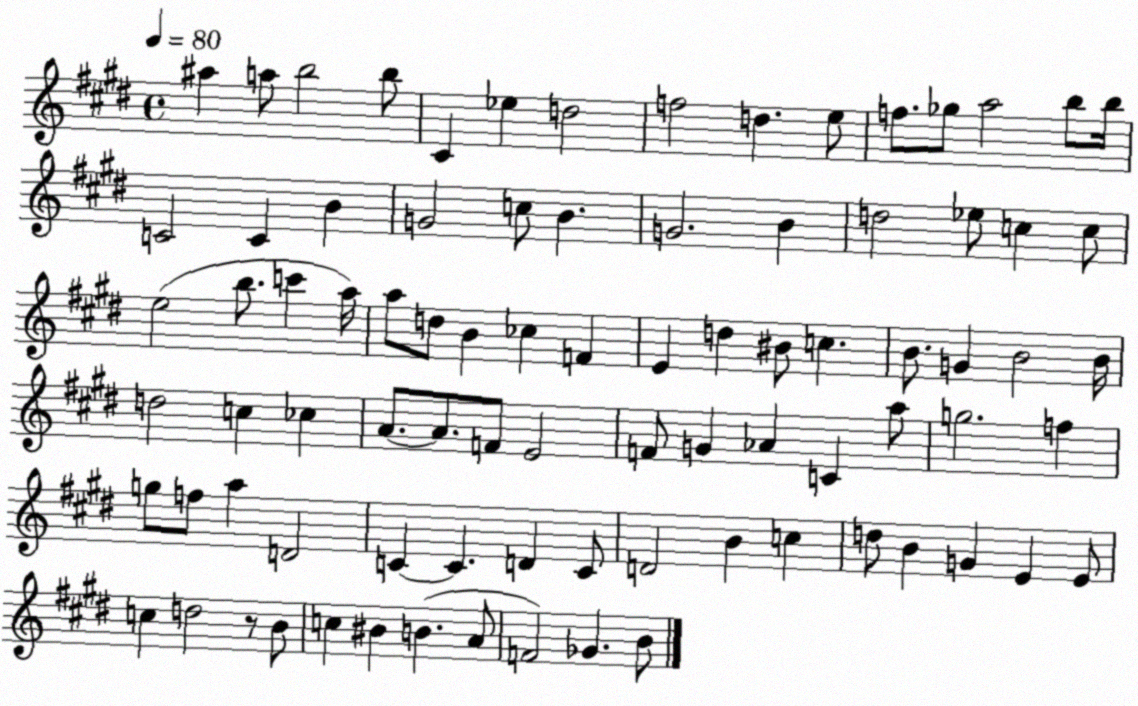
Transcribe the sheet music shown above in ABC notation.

X:1
T:
M:C
L:1/8
Q:1/4=80
K:E
^a2 =a b4 b | C2 _e2 =d4 | =f4 =d3 e | =f3/2 _g a4 b b/2 |
=C4 =C2 B2 | =G4 =c B3 | =G6 B2 | =d4 _e =c2 =c |
(e4 b3/2 =c'2 a/2) | a =d B2 _c2 =F2 | E2 =d2 ^B =c3 | B3/2 =G2 B4 B/2 |
=d4 =c2 _c2 | A3/2- A3/2 =F E4 | =F =G2 _A2 =C2 =a | =g6 =f2 |
=g =f a2 =D4 | =C2- =C3 =D2 =C | =D4 B2 =c2 | =d B2 =G2 E2 E |
=c2 =d4 z B | =c2 ^B2 (=B3 A | =F4) _G3 B |]